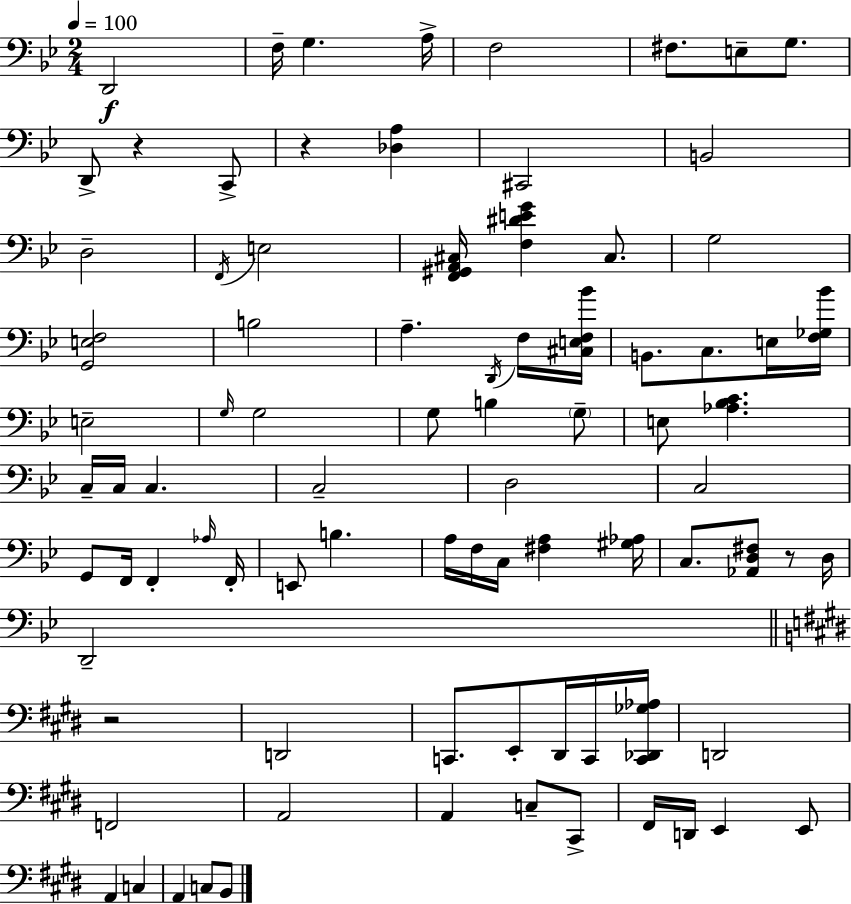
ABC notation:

X:1
T:
M:2/4
L:1/8
Q:1/4=100
K:Bb clef=bass
!f!D,,4 | !tenuto!F,/2 G,3 !accent!A,/2 | F,4 | ^F,3/2 !tenuto!=E, G,3/2 |
!accent!D,, z2 !accent!C,, | z2 [_D,A,]2 | ^C,,4 | =B,,4 |
!tenuto!D,4 | {/F,,/2} =E,4 | [F,,^G,,A,,^C,]/2 [F,^D=E=G]2 ^C,3/2 | G,4 |
[G,,=E,F,]4 | =B,4 | !tenuto!A,3 {/D,,/2} F,/2 [^C,=E,F,B]/2 | =B,,3/2 C,3/2 =E,/2 [F,_G,_B]/2 |
!tenuto!=E,4 | {G,/2} G,4 | G, =B,2 !tenuto!G, | =E, [_A,B,C]3 |
!tenuto!C,/2 C,/2 C,3 | !tenuto!C,4 | D,4 | C,4 |
G,, F,,/2 .F,,2 {_A,/2} .F,,/2 | =E,, =B,3 | A,/2 F,/2 C,/2 [^F,A,]2 [^G,_A,]/2 | C,3/2 [_A,,D,^F,] z D,/2 |
!tenuto!D,,4 ||
K:E clef=bass
z4 | =D,,4 | =C,,3/2 .E,, D,,/2 =C,,/2 [=C,,_D,,_G,_A,]/2 | =D,,4 |
=F,,4 | A,,4 | A,,2 !tenuto!=C, !accent!^C,, | F,,/2 =D,,/2 E,,2 E,, |
A,,2 =C,2 | A,,2 =C, B,, |]